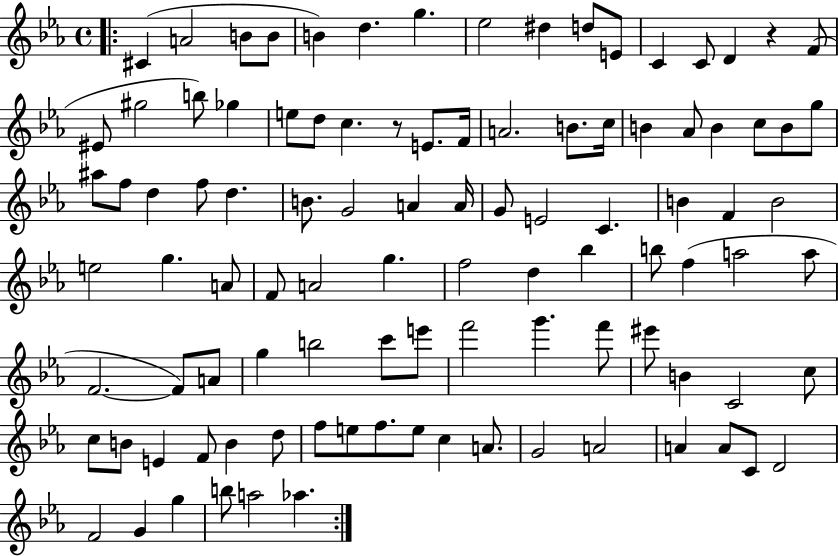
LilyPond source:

{
  \clef treble
  \time 4/4
  \defaultTimeSignature
  \key ees \major
  \repeat volta 2 { \bar ".|:" cis'4( a'2 b'8 b'8 | b'4) d''4. g''4. | ees''2 dis''4 d''8 e'8 | c'4 c'8 d'4 r4 f'8( | \break eis'8 gis''2 b''8) ges''4 | e''8 d''8 c''4. r8 e'8. f'16 | a'2. b'8. c''16 | b'4 aes'8 b'4 c''8 b'8 g''8 | \break ais''8 f''8 d''4 f''8 d''4. | b'8. g'2 a'4 a'16 | g'8 e'2 c'4. | b'4 f'4 b'2 | \break e''2 g''4. a'8 | f'8 a'2 g''4. | f''2 d''4 bes''4 | b''8 f''4( a''2 a''8 | \break f'2.~ f'8) a'8 | g''4 b''2 c'''8 e'''8 | f'''2 g'''4. f'''8 | eis'''8 b'4 c'2 c''8 | \break c''8 b'8 e'4 f'8 b'4 d''8 | f''8 e''8 f''8. e''8 c''4 a'8. | g'2 a'2 | a'4 a'8 c'8 d'2 | \break f'2 g'4 g''4 | b''8 a''2 aes''4. | }
}